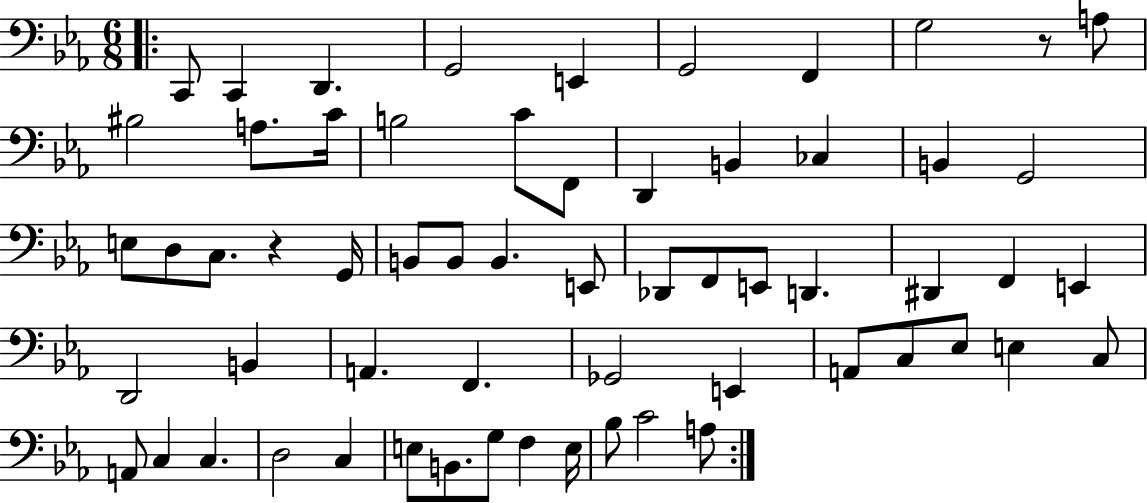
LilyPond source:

{
  \clef bass
  \numericTimeSignature
  \time 6/8
  \key ees \major
  \repeat volta 2 { \bar ".|:" c,8 c,4 d,4. | g,2 e,4 | g,2 f,4 | g2 r8 a8 | \break bis2 a8. c'16 | b2 c'8 f,8 | d,4 b,4 ces4 | b,4 g,2 | \break e8 d8 c8. r4 g,16 | b,8 b,8 b,4. e,8 | des,8 f,8 e,8 d,4. | dis,4 f,4 e,4 | \break d,2 b,4 | a,4. f,4. | ges,2 e,4 | a,8 c8 ees8 e4 c8 | \break a,8 c4 c4. | d2 c4 | e8 b,8. g8 f4 e16 | bes8 c'2 a8 | \break }
}